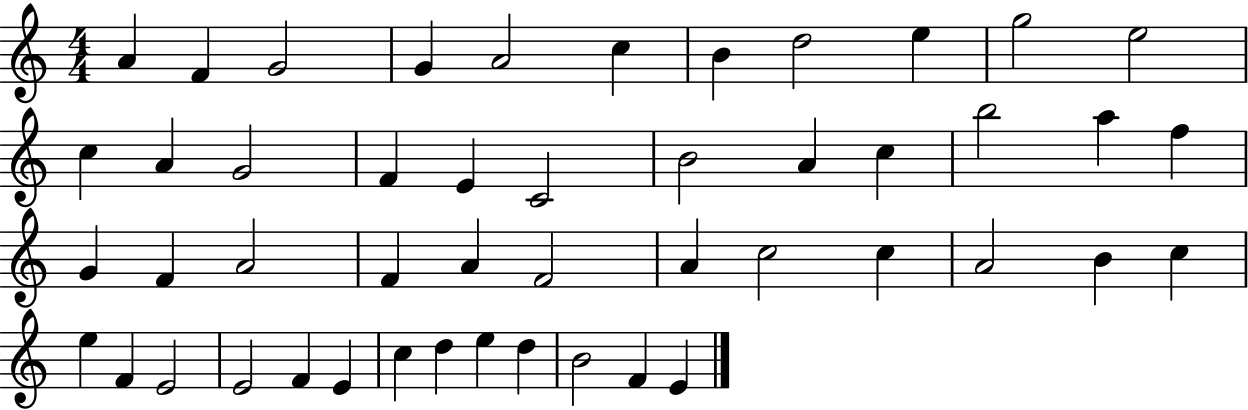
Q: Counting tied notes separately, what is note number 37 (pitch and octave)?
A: F4